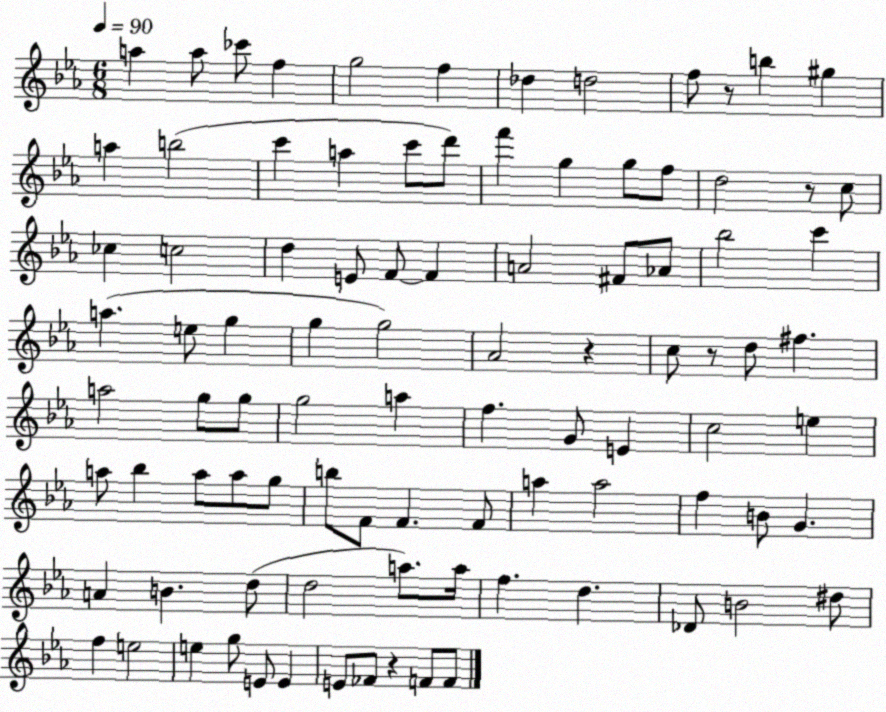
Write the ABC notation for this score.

X:1
T:
M:6/8
L:1/8
Q:1/4=90
K:Eb
=a2 =a _c' f2 | g4 f2 | _d2 =d4 | f z =b2 ^g2 |
=a2 (=b4 | c'2 =a2 c' d') | f'2 g2 g f | d4 z c |
_c2 =c4 | d2 =E F- F2 | =A4 ^F _A | b4 c'2 |
(=a3 =e g2 | g2 g4) | A4 z2 | c z d ^f3 |
=a4 g g | g4 =a2 | f3 G =E2 | c4 =e2 |
=a b2 =a =a g | =b F F3 F | =a2 =a4 | f2 =B G3 |
=A2 =B3 (d | d4 =a3/2) =a/2 | f3 d3 | _D =B4 ^d |
f2 =e4 | =e2 g =E =E2 | =E _F z2 =F =F |]